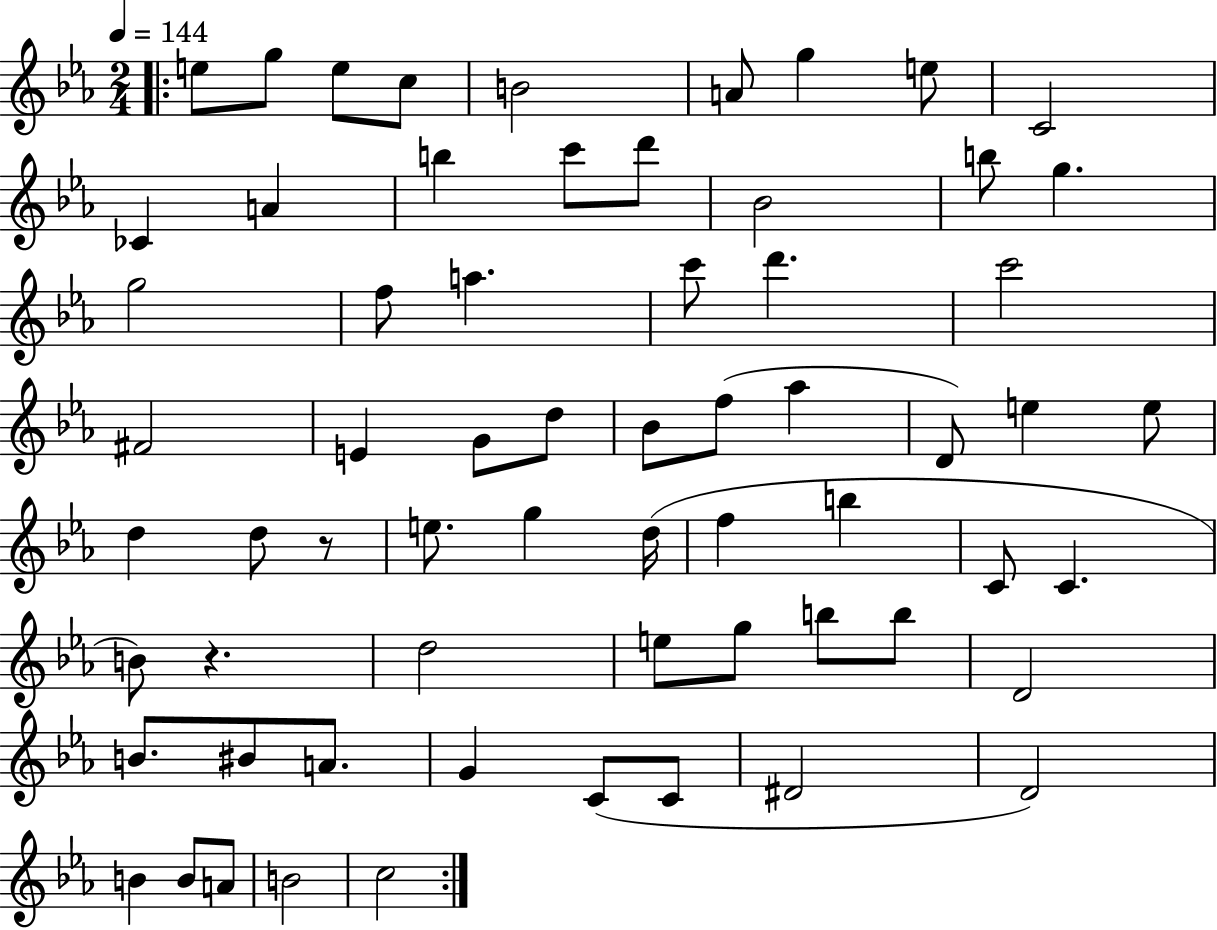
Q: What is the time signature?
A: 2/4